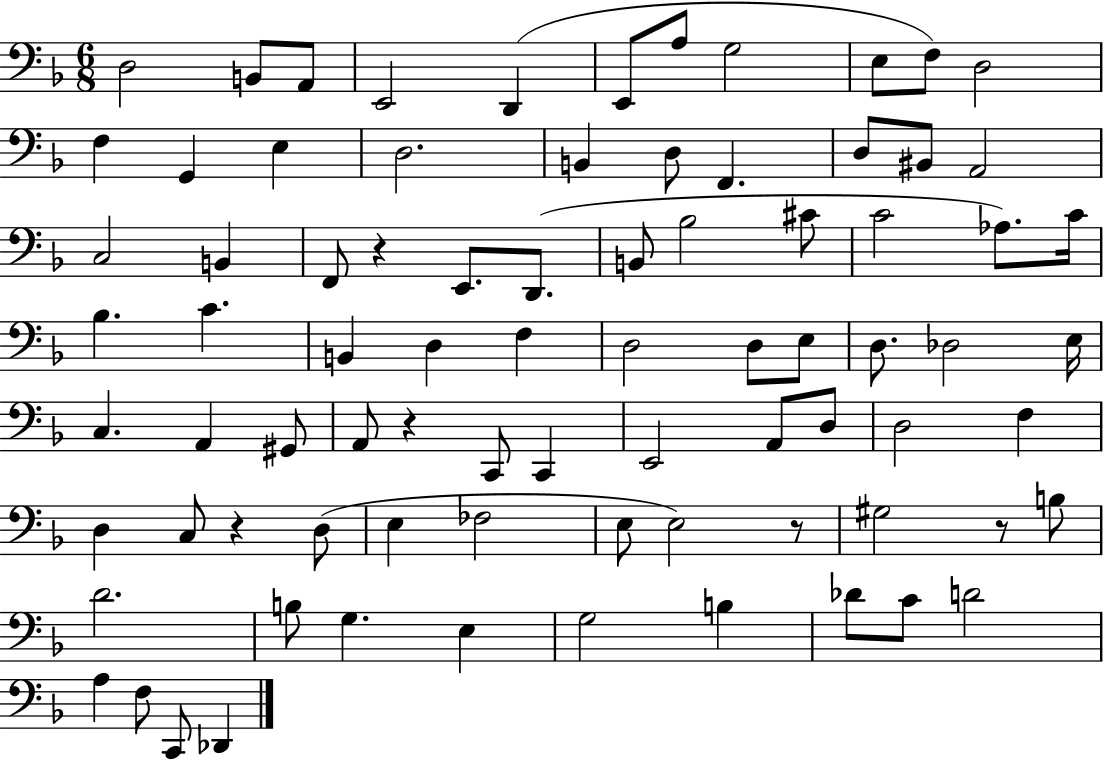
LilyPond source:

{
  \clef bass
  \numericTimeSignature
  \time 6/8
  \key f \major
  d2 b,8 a,8 | e,2 d,4( | e,8 a8 g2 | e8 f8) d2 | \break f4 g,4 e4 | d2. | b,4 d8 f,4. | d8 bis,8 a,2 | \break c2 b,4 | f,8 r4 e,8. d,8.( | b,8 bes2 cis'8 | c'2 aes8.) c'16 | \break bes4. c'4. | b,4 d4 f4 | d2 d8 e8 | d8. des2 e16 | \break c4. a,4 gis,8 | a,8 r4 c,8 c,4 | e,2 a,8 d8 | d2 f4 | \break d4 c8 r4 d8( | e4 fes2 | e8 e2) r8 | gis2 r8 b8 | \break d'2. | b8 g4. e4 | g2 b4 | des'8 c'8 d'2 | \break a4 f8 c,8 des,4 | \bar "|."
}